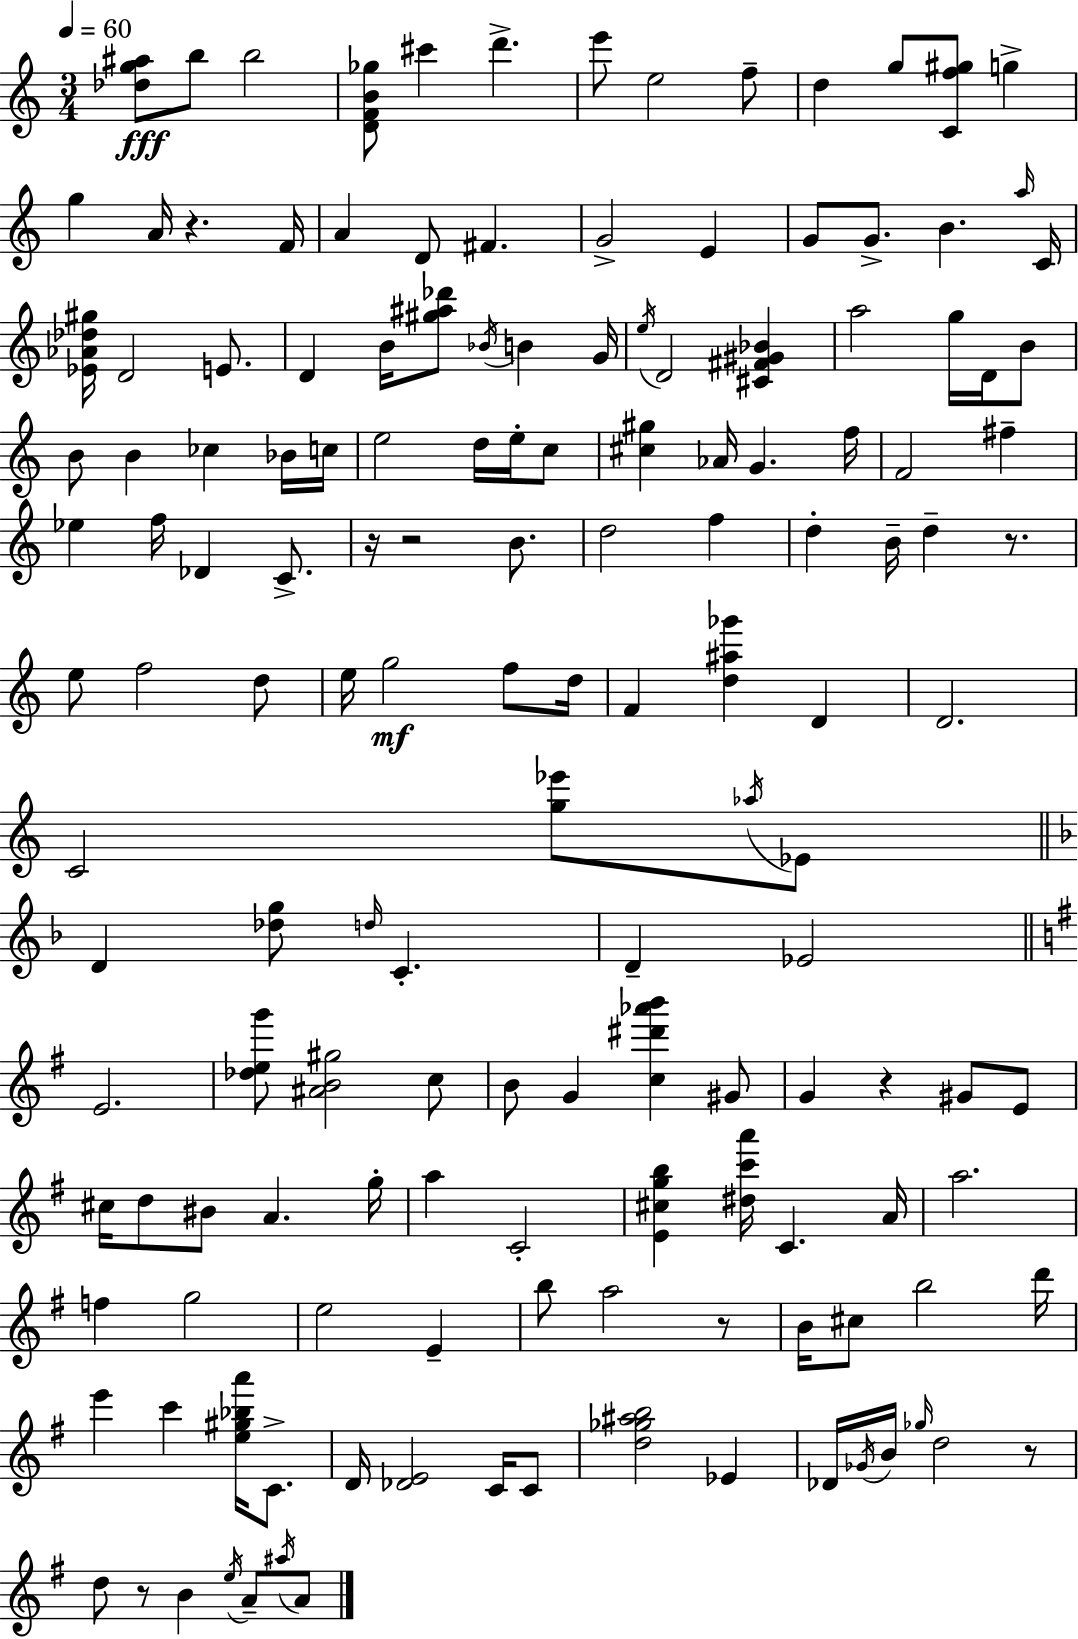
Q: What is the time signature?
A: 3/4